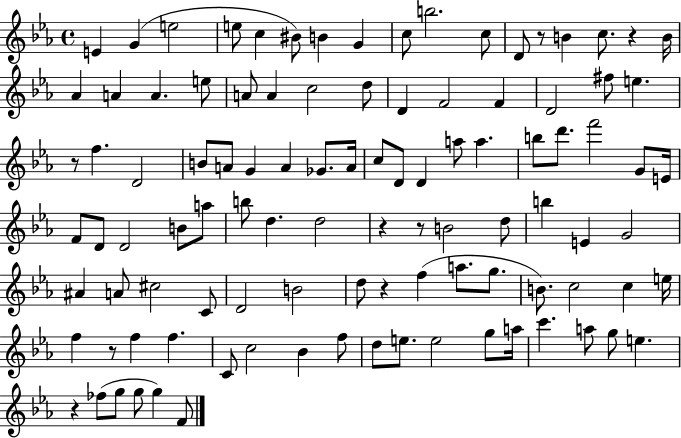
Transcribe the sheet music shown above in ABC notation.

X:1
T:
M:C
L:1/8
K:Eb
=E2 (G2 =e4 | =e c2 ^B) =B2 G2 | c =b6 c | D z =B2 c3/2 z2 =B/2 |
A2 =A2 =A3 =e | =A =A2 c4 d | D2 F4 F2 | D4 ^f =e3 |
z f3 D4 | =B =A G2 =A2 _G3/2 =A/2 | c D D2 =a =a3 | =b d'3/2 f'4 G =E/2 |
F D D4 =B =a | =b d3 d4 | z2 z =B4 d | =b2 =E2 G4 |
^A2 =A ^c4 =C | D4 =B4 | d z2 (f2 =a3/2 g3/2 | =B3/2) c4 c2 =e/2 |
f2 z f2 f3 | C c4 B2 f | d =e3/2 =e4 g =a/2 | c'3 =a g =e3 |
z2 (_f g g g2) =F |]